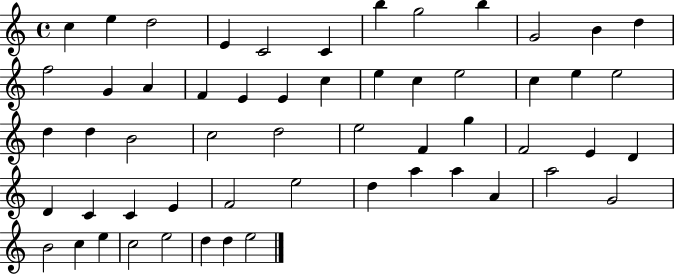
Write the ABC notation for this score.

X:1
T:
M:C
L:1/8
K:C
c2 e2 d4 | E2 C4 C2 | b2 g4 b2 | G4 B2 d2 |
f4 G2 A2 | F2 E2 E2 c2 | e2 c2 e4 | c2 e2 e4 |
d2 d2 B4 | c4 d4 | e4 F2 g2 | F4 E2 D2 |
D2 C2 C2 E2 | F4 e4 | d2 a2 a2 A2 | a4 G4 |
B4 c2 e2 | c4 e4 | d2 d2 e4 |]